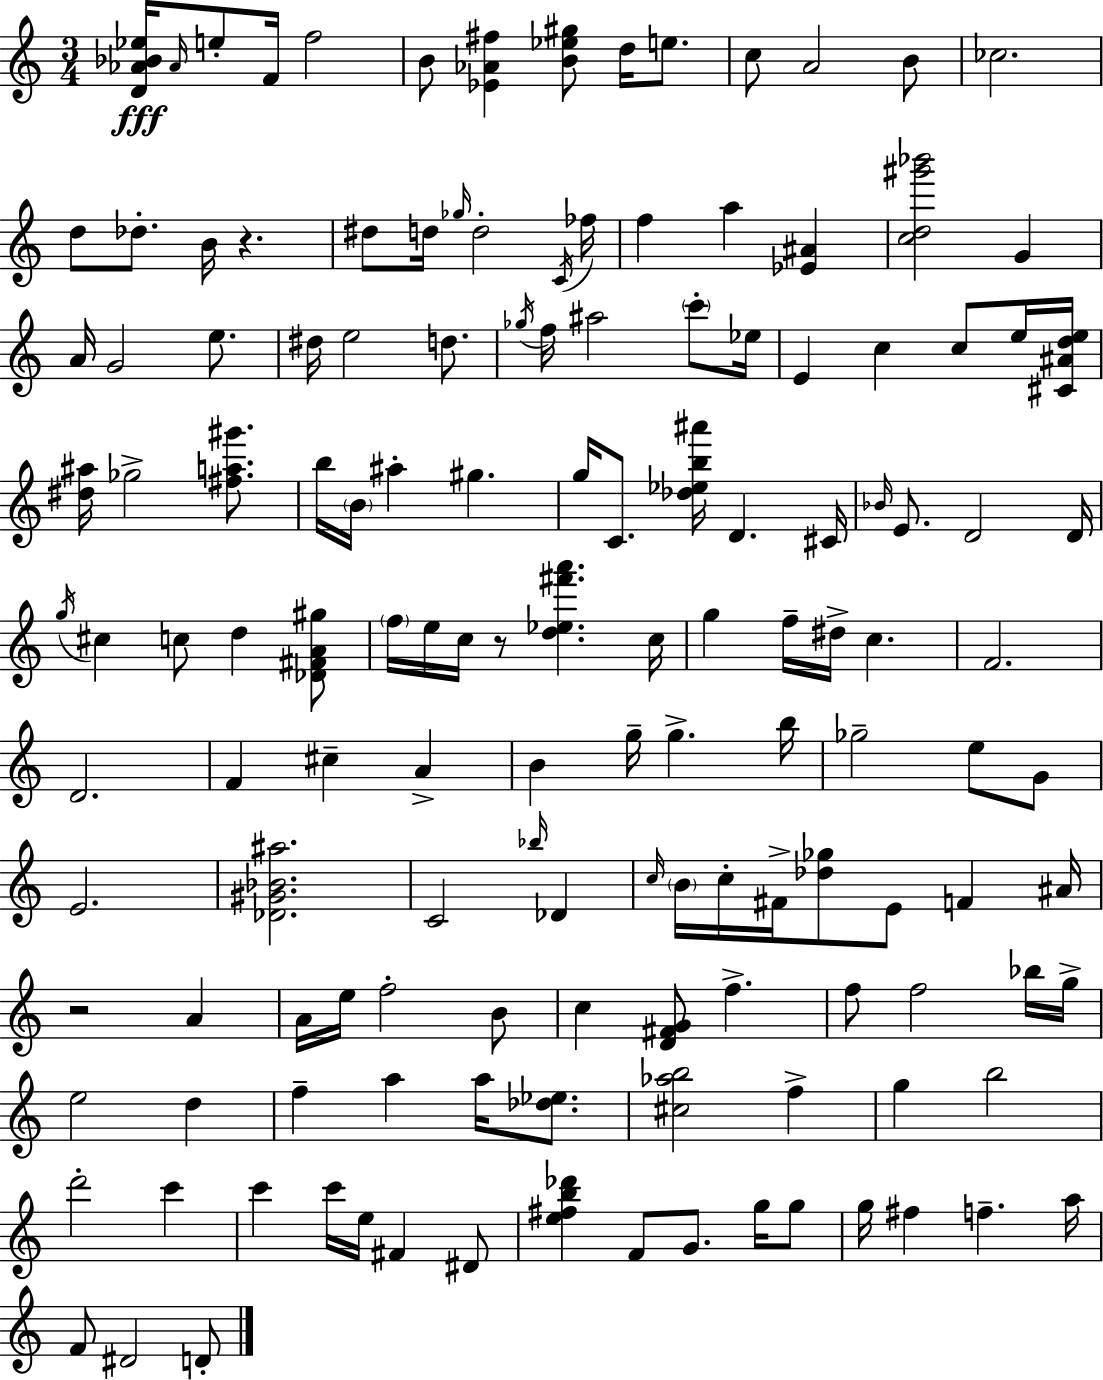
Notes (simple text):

[D4,Ab4,Bb4,Eb5]/s {Ab4/s} E5/e F4/s F5/h B4/e [Eb4,Ab4,F#5]/q [B4,Eb5,G#5]/e D5/s E5/e. C5/e A4/h B4/e Cb5/h. D5/e Db5/e. B4/s R/q. D#5/e D5/s {Gb5/s} D5/h {C4/s} Fb5/s F5/q A5/q [Eb4,A#4]/q [C5,D5,G#6,Bb6]/h G4/q A4/s G4/h E5/e. D#5/s E5/h D5/e. {Gb5/s} F5/s A#5/h C6/e Eb5/s E4/q C5/q C5/e E5/s [C#4,A#4,D5,E5]/s [D#5,A#5]/s Gb5/h [F#5,A5,G#6]/e. B5/s B4/s A#5/q G#5/q. G5/s C4/e. [Db5,Eb5,B5,A#6]/s D4/q. C#4/s {Bb4/s} E4/e. D4/h D4/s {G5/s} C#5/q C5/e D5/q [Db4,F#4,A4,G#5]/e F5/s E5/s C5/s R/e [D5,Eb5,F#6,A6]/q. C5/s G5/q F5/s D#5/s C5/q. F4/h. D4/h. F4/q C#5/q A4/q B4/q G5/s G5/q. B5/s Gb5/h E5/e G4/e E4/h. [Db4,G#4,Bb4,A#5]/h. C4/h {Bb5/s} Db4/q {C5/s} B4/s C5/s F#4/s [Db5,Gb5]/e E4/e F4/q A#4/s R/h A4/q A4/s E5/s F5/h B4/e C5/q [D4,F#4,G4]/e F5/q. F5/e F5/h Bb5/s G5/s E5/h D5/q F5/q A5/q A5/s [Db5,Eb5]/e. [C#5,Ab5,B5]/h F5/q G5/q B5/h D6/h C6/q C6/q C6/s E5/s F#4/q D#4/e [E5,F#5,B5,Db6]/q F4/e G4/e. G5/s G5/e G5/s F#5/q F5/q. A5/s F4/e D#4/h D4/e